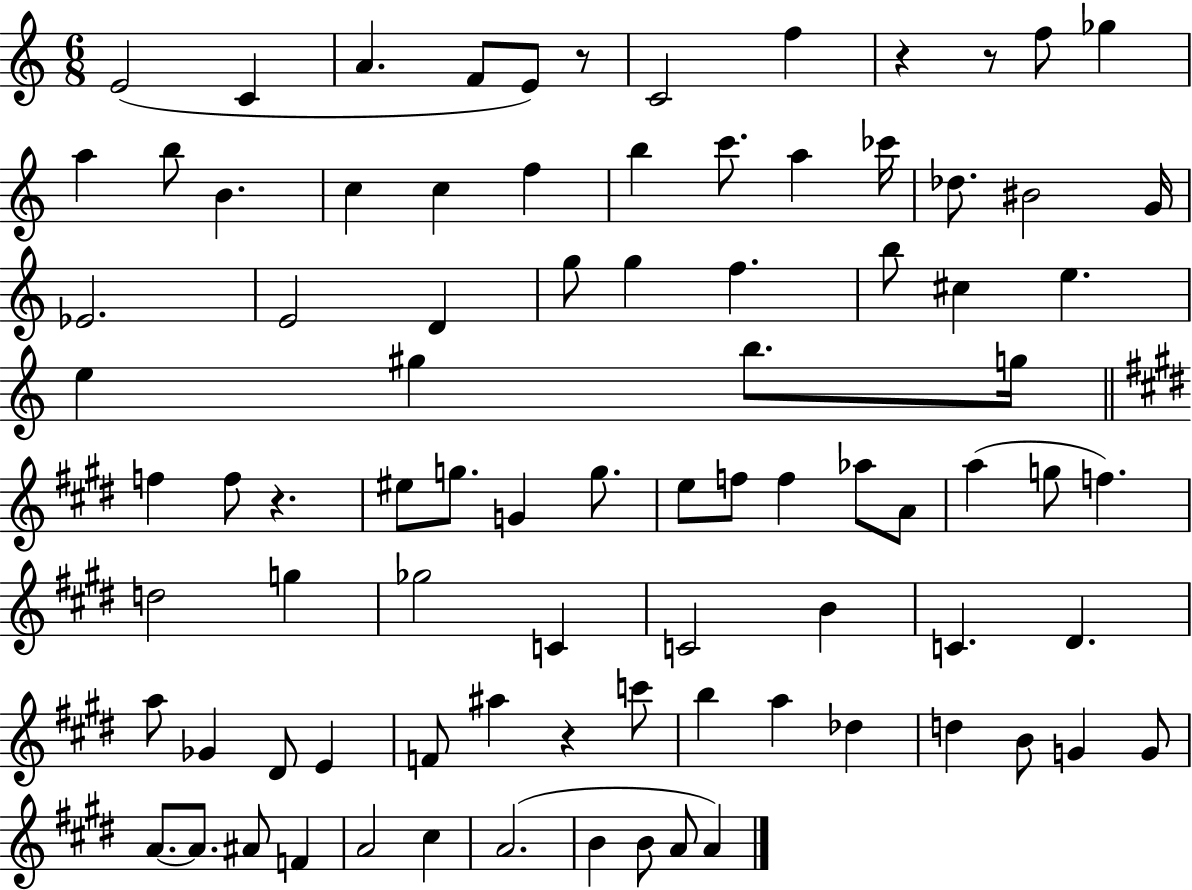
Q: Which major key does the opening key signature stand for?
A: C major